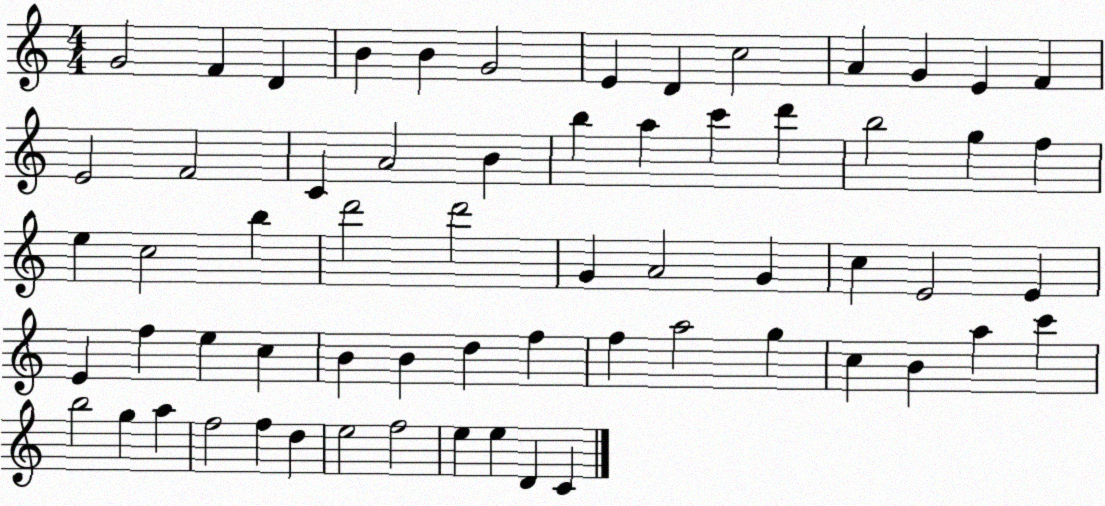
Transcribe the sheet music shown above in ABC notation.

X:1
T:
M:4/4
L:1/8
K:C
G4 F2 D2 | B2 B2 G4 | E2 D2 c4 | A2 G2 E2 F2 |
E4 F4 | C2 A4 B2 | b2 a2 c'2 d'2 | b4 g2 f2 |
e2 c4 b2 | d'4 d'4 | G2 A4 G2 | c2 E4 E2 |
E2 f2 e2 c2 | B2 B2 d2 f2 | f2 a4 g2 | c2 B2 a2 c'2 |
b4 g2 a2 | f4 f2 d2 | e4 f4 | e2 e2 D2 C2 |]